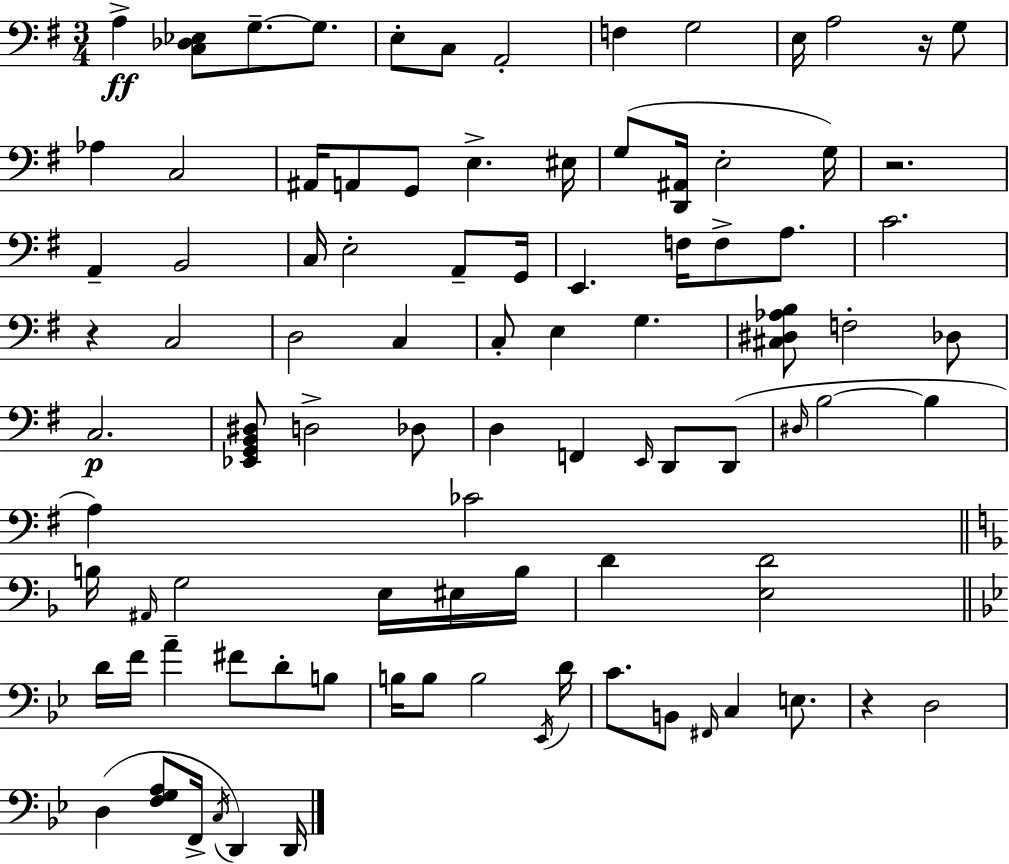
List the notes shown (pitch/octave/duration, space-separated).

A3/q [C3,Db3,Eb3]/e G3/e. G3/e. E3/e C3/e A2/h F3/q G3/h E3/s A3/h R/s G3/e Ab3/q C3/h A#2/s A2/e G2/e E3/q. E#3/s G3/e [D2,A#2]/s E3/h G3/s R/h. A2/q B2/h C3/s E3/h A2/e G2/s E2/q. F3/s F3/e A3/e. C4/h. R/q C3/h D3/h C3/q C3/e E3/q G3/q. [C#3,D#3,Ab3,B3]/e F3/h Db3/e C3/h. [Eb2,G2,B2,D#3]/e D3/h Db3/e D3/q F2/q {E2/s} D2/e D2/e {D#3/s} B3/h B3/q A3/q Cb4/h B3/s {A#2/s} G3/h E3/s E#3/s B3/s D4/q [E3,D4]/h D4/s F4/s A4/q F#4/e D4/e B3/e B3/s B3/e B3/h {Eb2/s} D4/s C4/e. B2/e {F#2/s} C3/q E3/e. R/q D3/h D3/q [F3,G3,A3]/e F2/s {C3/s} D2/q D2/s